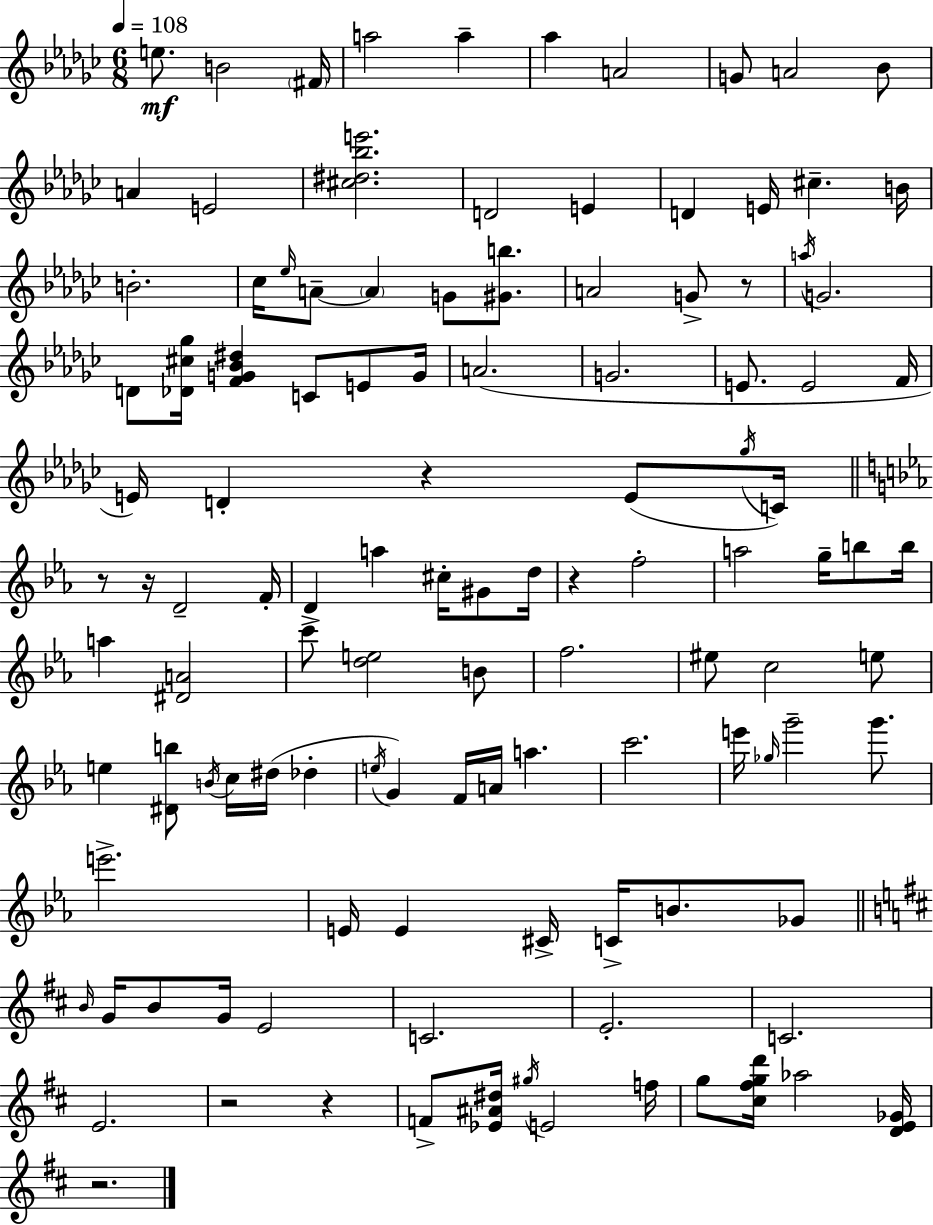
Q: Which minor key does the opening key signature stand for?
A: Eb minor